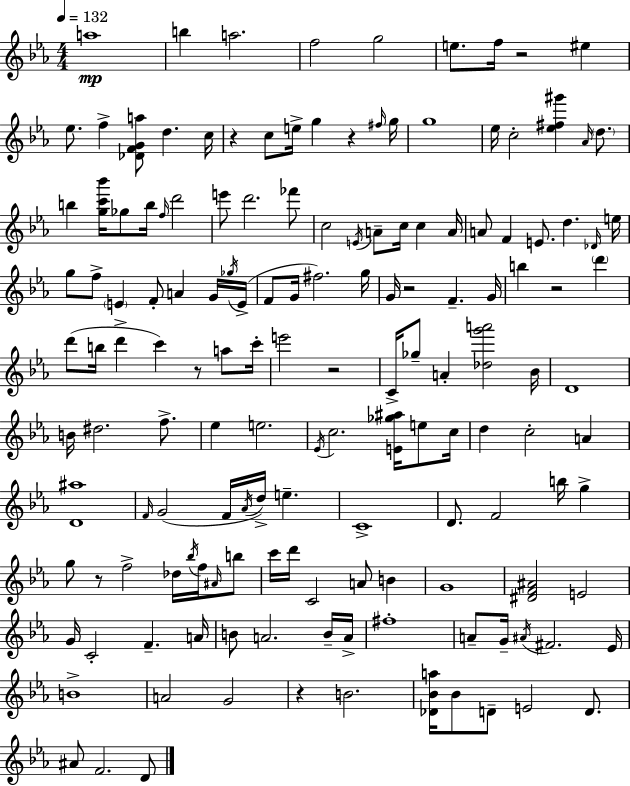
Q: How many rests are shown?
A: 9